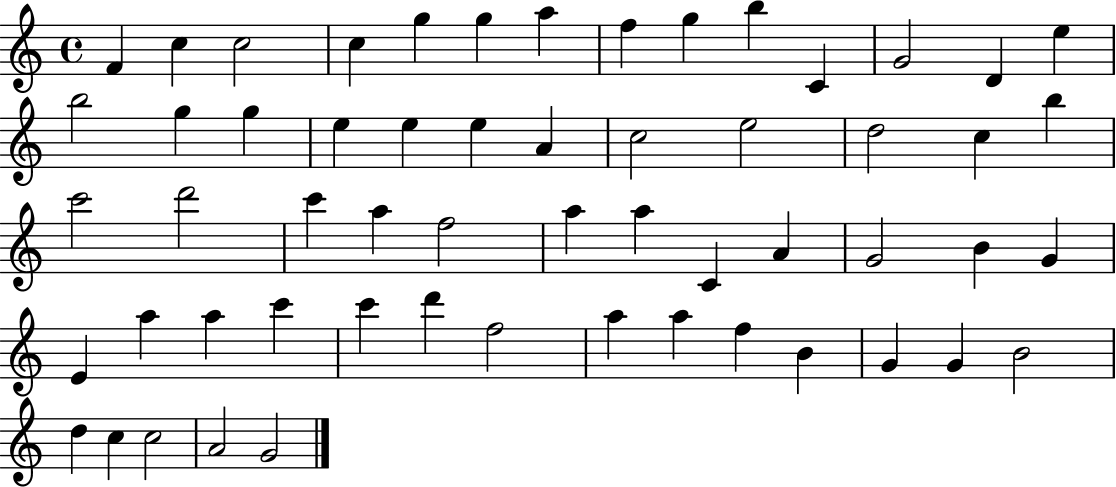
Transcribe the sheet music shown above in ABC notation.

X:1
T:
M:C
L:1/8
K:C
F2 c2 c4 | c2 g2 g2 a2 | f2 g2 b2 C2 | G4 D2 e2 |
b4 g2 g2 | e2 e2 e2 A2 | c4 e4 | d4 c2 b2 |
c'4 d'4 | c'2 a2 f4 | a2 a2 C2 A2 | G4 B2 G2 |
E2 a2 a2 c'2 | c'2 d'2 f4 | a2 a2 f2 B2 | G2 G2 B4 |
d2 c2 c4 | A4 G4 |]